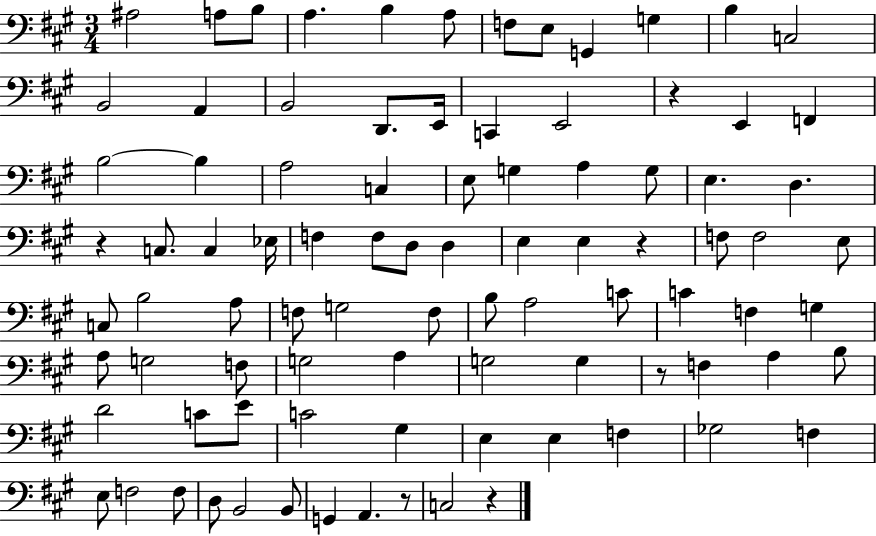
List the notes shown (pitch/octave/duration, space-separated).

A#3/h A3/e B3/e A3/q. B3/q A3/e F3/e E3/e G2/q G3/q B3/q C3/h B2/h A2/q B2/h D2/e. E2/s C2/q E2/h R/q E2/q F2/q B3/h B3/q A3/h C3/q E3/e G3/q A3/q G3/e E3/q. D3/q. R/q C3/e. C3/q Eb3/s F3/q F3/e D3/e D3/q E3/q E3/q R/q F3/e F3/h E3/e C3/e B3/h A3/e F3/e G3/h F3/e B3/e A3/h C4/e C4/q F3/q G3/q A3/e G3/h F3/e G3/h A3/q G3/h G3/q R/e F3/q A3/q B3/e D4/h C4/e E4/e C4/h G#3/q E3/q E3/q F3/q Gb3/h F3/q E3/e F3/h F3/e D3/e B2/h B2/e G2/q A2/q. R/e C3/h R/q